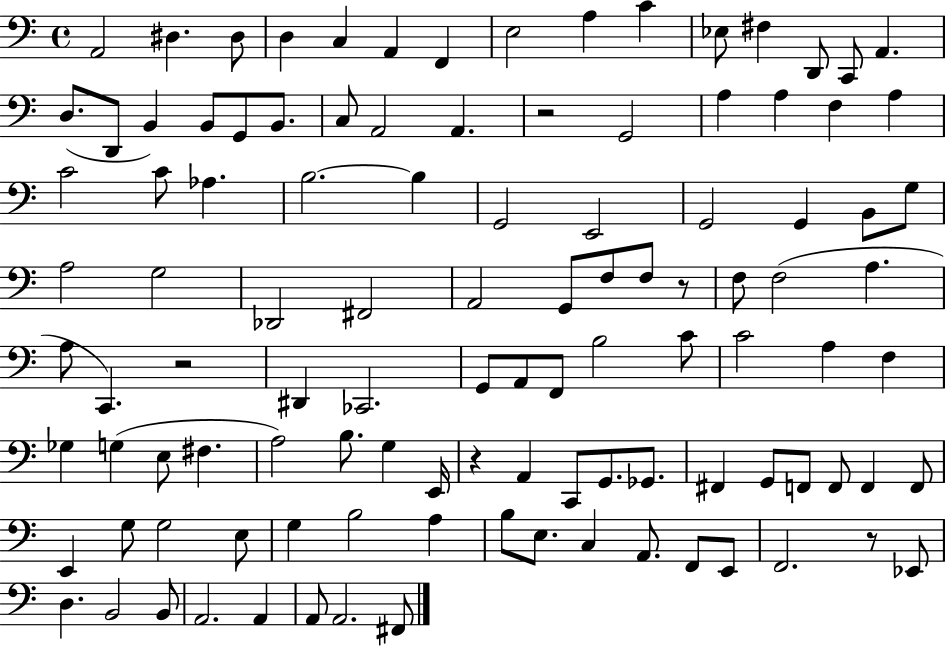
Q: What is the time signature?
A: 4/4